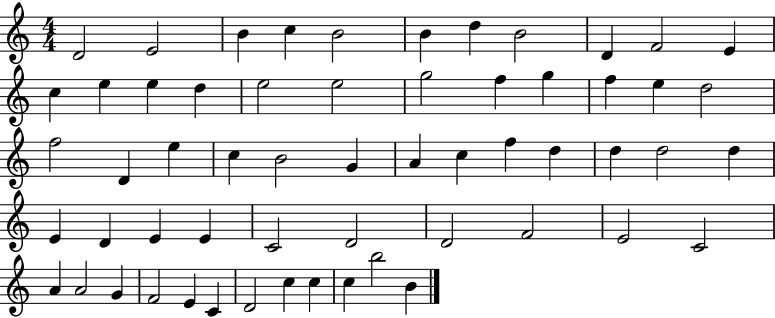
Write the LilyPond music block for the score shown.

{
  \clef treble
  \numericTimeSignature
  \time 4/4
  \key c \major
  d'2 e'2 | b'4 c''4 b'2 | b'4 d''4 b'2 | d'4 f'2 e'4 | \break c''4 e''4 e''4 d''4 | e''2 e''2 | g''2 f''4 g''4 | f''4 e''4 d''2 | \break f''2 d'4 e''4 | c''4 b'2 g'4 | a'4 c''4 f''4 d''4 | d''4 d''2 d''4 | \break e'4 d'4 e'4 e'4 | c'2 d'2 | d'2 f'2 | e'2 c'2 | \break a'4 a'2 g'4 | f'2 e'4 c'4 | d'2 c''4 c''4 | c''4 b''2 b'4 | \break \bar "|."
}